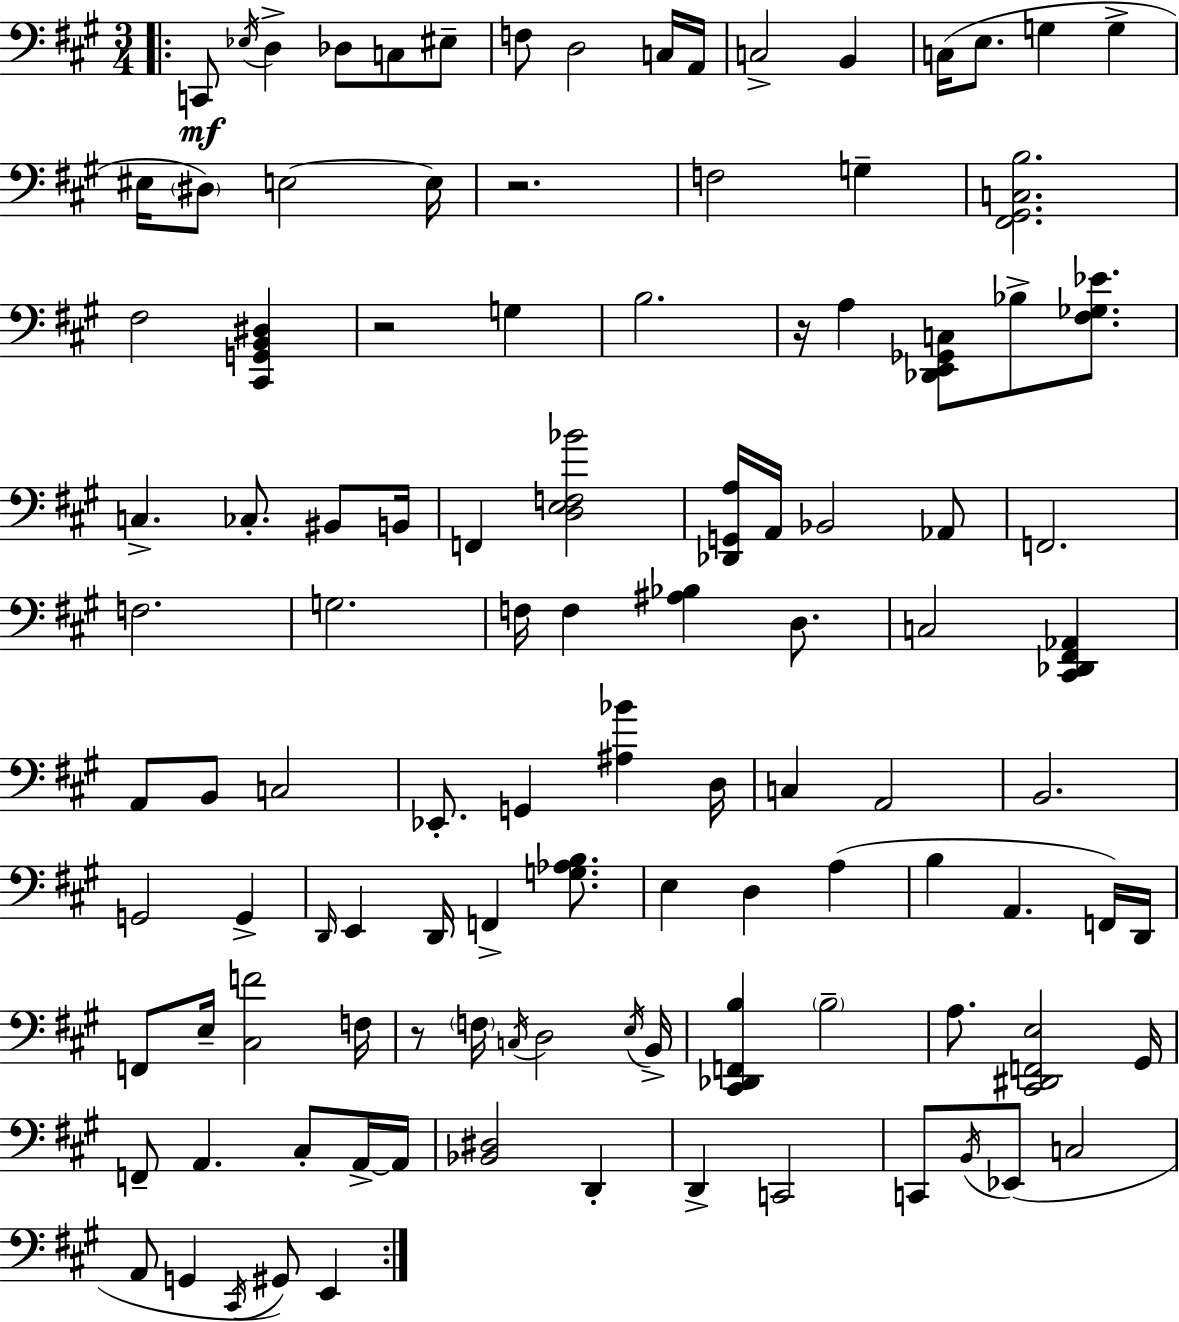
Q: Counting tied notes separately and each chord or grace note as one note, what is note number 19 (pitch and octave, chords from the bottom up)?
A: E3